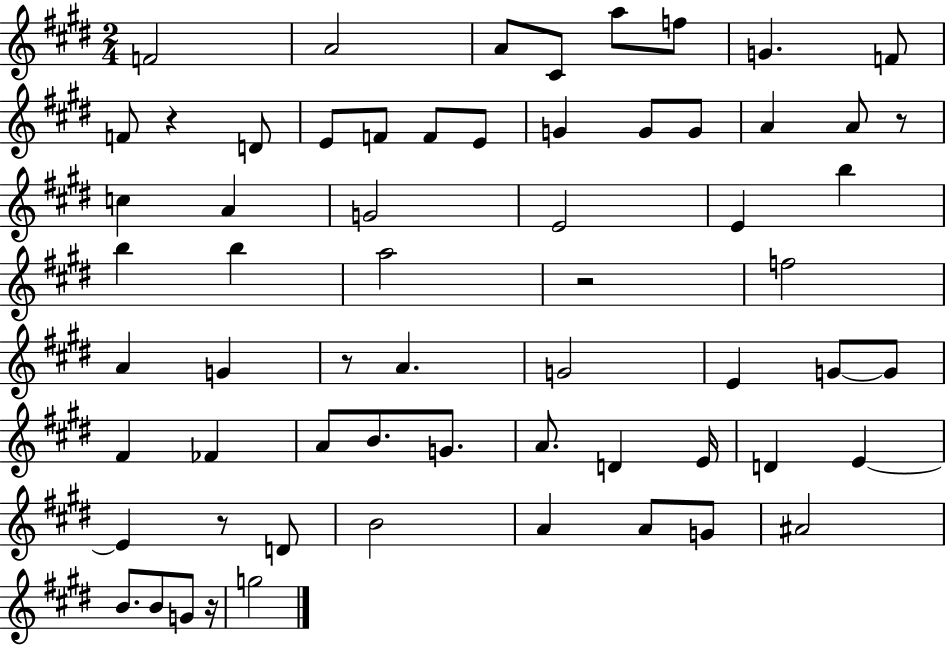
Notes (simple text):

F4/h A4/h A4/e C#4/e A5/e F5/e G4/q. F4/e F4/e R/q D4/e E4/e F4/e F4/e E4/e G4/q G4/e G4/e A4/q A4/e R/e C5/q A4/q G4/h E4/h E4/q B5/q B5/q B5/q A5/h R/h F5/h A4/q G4/q R/e A4/q. G4/h E4/q G4/e G4/e F#4/q Fb4/q A4/e B4/e. G4/e. A4/e. D4/q E4/s D4/q E4/q E4/q R/e D4/e B4/h A4/q A4/e G4/e A#4/h B4/e. B4/e G4/e R/s G5/h